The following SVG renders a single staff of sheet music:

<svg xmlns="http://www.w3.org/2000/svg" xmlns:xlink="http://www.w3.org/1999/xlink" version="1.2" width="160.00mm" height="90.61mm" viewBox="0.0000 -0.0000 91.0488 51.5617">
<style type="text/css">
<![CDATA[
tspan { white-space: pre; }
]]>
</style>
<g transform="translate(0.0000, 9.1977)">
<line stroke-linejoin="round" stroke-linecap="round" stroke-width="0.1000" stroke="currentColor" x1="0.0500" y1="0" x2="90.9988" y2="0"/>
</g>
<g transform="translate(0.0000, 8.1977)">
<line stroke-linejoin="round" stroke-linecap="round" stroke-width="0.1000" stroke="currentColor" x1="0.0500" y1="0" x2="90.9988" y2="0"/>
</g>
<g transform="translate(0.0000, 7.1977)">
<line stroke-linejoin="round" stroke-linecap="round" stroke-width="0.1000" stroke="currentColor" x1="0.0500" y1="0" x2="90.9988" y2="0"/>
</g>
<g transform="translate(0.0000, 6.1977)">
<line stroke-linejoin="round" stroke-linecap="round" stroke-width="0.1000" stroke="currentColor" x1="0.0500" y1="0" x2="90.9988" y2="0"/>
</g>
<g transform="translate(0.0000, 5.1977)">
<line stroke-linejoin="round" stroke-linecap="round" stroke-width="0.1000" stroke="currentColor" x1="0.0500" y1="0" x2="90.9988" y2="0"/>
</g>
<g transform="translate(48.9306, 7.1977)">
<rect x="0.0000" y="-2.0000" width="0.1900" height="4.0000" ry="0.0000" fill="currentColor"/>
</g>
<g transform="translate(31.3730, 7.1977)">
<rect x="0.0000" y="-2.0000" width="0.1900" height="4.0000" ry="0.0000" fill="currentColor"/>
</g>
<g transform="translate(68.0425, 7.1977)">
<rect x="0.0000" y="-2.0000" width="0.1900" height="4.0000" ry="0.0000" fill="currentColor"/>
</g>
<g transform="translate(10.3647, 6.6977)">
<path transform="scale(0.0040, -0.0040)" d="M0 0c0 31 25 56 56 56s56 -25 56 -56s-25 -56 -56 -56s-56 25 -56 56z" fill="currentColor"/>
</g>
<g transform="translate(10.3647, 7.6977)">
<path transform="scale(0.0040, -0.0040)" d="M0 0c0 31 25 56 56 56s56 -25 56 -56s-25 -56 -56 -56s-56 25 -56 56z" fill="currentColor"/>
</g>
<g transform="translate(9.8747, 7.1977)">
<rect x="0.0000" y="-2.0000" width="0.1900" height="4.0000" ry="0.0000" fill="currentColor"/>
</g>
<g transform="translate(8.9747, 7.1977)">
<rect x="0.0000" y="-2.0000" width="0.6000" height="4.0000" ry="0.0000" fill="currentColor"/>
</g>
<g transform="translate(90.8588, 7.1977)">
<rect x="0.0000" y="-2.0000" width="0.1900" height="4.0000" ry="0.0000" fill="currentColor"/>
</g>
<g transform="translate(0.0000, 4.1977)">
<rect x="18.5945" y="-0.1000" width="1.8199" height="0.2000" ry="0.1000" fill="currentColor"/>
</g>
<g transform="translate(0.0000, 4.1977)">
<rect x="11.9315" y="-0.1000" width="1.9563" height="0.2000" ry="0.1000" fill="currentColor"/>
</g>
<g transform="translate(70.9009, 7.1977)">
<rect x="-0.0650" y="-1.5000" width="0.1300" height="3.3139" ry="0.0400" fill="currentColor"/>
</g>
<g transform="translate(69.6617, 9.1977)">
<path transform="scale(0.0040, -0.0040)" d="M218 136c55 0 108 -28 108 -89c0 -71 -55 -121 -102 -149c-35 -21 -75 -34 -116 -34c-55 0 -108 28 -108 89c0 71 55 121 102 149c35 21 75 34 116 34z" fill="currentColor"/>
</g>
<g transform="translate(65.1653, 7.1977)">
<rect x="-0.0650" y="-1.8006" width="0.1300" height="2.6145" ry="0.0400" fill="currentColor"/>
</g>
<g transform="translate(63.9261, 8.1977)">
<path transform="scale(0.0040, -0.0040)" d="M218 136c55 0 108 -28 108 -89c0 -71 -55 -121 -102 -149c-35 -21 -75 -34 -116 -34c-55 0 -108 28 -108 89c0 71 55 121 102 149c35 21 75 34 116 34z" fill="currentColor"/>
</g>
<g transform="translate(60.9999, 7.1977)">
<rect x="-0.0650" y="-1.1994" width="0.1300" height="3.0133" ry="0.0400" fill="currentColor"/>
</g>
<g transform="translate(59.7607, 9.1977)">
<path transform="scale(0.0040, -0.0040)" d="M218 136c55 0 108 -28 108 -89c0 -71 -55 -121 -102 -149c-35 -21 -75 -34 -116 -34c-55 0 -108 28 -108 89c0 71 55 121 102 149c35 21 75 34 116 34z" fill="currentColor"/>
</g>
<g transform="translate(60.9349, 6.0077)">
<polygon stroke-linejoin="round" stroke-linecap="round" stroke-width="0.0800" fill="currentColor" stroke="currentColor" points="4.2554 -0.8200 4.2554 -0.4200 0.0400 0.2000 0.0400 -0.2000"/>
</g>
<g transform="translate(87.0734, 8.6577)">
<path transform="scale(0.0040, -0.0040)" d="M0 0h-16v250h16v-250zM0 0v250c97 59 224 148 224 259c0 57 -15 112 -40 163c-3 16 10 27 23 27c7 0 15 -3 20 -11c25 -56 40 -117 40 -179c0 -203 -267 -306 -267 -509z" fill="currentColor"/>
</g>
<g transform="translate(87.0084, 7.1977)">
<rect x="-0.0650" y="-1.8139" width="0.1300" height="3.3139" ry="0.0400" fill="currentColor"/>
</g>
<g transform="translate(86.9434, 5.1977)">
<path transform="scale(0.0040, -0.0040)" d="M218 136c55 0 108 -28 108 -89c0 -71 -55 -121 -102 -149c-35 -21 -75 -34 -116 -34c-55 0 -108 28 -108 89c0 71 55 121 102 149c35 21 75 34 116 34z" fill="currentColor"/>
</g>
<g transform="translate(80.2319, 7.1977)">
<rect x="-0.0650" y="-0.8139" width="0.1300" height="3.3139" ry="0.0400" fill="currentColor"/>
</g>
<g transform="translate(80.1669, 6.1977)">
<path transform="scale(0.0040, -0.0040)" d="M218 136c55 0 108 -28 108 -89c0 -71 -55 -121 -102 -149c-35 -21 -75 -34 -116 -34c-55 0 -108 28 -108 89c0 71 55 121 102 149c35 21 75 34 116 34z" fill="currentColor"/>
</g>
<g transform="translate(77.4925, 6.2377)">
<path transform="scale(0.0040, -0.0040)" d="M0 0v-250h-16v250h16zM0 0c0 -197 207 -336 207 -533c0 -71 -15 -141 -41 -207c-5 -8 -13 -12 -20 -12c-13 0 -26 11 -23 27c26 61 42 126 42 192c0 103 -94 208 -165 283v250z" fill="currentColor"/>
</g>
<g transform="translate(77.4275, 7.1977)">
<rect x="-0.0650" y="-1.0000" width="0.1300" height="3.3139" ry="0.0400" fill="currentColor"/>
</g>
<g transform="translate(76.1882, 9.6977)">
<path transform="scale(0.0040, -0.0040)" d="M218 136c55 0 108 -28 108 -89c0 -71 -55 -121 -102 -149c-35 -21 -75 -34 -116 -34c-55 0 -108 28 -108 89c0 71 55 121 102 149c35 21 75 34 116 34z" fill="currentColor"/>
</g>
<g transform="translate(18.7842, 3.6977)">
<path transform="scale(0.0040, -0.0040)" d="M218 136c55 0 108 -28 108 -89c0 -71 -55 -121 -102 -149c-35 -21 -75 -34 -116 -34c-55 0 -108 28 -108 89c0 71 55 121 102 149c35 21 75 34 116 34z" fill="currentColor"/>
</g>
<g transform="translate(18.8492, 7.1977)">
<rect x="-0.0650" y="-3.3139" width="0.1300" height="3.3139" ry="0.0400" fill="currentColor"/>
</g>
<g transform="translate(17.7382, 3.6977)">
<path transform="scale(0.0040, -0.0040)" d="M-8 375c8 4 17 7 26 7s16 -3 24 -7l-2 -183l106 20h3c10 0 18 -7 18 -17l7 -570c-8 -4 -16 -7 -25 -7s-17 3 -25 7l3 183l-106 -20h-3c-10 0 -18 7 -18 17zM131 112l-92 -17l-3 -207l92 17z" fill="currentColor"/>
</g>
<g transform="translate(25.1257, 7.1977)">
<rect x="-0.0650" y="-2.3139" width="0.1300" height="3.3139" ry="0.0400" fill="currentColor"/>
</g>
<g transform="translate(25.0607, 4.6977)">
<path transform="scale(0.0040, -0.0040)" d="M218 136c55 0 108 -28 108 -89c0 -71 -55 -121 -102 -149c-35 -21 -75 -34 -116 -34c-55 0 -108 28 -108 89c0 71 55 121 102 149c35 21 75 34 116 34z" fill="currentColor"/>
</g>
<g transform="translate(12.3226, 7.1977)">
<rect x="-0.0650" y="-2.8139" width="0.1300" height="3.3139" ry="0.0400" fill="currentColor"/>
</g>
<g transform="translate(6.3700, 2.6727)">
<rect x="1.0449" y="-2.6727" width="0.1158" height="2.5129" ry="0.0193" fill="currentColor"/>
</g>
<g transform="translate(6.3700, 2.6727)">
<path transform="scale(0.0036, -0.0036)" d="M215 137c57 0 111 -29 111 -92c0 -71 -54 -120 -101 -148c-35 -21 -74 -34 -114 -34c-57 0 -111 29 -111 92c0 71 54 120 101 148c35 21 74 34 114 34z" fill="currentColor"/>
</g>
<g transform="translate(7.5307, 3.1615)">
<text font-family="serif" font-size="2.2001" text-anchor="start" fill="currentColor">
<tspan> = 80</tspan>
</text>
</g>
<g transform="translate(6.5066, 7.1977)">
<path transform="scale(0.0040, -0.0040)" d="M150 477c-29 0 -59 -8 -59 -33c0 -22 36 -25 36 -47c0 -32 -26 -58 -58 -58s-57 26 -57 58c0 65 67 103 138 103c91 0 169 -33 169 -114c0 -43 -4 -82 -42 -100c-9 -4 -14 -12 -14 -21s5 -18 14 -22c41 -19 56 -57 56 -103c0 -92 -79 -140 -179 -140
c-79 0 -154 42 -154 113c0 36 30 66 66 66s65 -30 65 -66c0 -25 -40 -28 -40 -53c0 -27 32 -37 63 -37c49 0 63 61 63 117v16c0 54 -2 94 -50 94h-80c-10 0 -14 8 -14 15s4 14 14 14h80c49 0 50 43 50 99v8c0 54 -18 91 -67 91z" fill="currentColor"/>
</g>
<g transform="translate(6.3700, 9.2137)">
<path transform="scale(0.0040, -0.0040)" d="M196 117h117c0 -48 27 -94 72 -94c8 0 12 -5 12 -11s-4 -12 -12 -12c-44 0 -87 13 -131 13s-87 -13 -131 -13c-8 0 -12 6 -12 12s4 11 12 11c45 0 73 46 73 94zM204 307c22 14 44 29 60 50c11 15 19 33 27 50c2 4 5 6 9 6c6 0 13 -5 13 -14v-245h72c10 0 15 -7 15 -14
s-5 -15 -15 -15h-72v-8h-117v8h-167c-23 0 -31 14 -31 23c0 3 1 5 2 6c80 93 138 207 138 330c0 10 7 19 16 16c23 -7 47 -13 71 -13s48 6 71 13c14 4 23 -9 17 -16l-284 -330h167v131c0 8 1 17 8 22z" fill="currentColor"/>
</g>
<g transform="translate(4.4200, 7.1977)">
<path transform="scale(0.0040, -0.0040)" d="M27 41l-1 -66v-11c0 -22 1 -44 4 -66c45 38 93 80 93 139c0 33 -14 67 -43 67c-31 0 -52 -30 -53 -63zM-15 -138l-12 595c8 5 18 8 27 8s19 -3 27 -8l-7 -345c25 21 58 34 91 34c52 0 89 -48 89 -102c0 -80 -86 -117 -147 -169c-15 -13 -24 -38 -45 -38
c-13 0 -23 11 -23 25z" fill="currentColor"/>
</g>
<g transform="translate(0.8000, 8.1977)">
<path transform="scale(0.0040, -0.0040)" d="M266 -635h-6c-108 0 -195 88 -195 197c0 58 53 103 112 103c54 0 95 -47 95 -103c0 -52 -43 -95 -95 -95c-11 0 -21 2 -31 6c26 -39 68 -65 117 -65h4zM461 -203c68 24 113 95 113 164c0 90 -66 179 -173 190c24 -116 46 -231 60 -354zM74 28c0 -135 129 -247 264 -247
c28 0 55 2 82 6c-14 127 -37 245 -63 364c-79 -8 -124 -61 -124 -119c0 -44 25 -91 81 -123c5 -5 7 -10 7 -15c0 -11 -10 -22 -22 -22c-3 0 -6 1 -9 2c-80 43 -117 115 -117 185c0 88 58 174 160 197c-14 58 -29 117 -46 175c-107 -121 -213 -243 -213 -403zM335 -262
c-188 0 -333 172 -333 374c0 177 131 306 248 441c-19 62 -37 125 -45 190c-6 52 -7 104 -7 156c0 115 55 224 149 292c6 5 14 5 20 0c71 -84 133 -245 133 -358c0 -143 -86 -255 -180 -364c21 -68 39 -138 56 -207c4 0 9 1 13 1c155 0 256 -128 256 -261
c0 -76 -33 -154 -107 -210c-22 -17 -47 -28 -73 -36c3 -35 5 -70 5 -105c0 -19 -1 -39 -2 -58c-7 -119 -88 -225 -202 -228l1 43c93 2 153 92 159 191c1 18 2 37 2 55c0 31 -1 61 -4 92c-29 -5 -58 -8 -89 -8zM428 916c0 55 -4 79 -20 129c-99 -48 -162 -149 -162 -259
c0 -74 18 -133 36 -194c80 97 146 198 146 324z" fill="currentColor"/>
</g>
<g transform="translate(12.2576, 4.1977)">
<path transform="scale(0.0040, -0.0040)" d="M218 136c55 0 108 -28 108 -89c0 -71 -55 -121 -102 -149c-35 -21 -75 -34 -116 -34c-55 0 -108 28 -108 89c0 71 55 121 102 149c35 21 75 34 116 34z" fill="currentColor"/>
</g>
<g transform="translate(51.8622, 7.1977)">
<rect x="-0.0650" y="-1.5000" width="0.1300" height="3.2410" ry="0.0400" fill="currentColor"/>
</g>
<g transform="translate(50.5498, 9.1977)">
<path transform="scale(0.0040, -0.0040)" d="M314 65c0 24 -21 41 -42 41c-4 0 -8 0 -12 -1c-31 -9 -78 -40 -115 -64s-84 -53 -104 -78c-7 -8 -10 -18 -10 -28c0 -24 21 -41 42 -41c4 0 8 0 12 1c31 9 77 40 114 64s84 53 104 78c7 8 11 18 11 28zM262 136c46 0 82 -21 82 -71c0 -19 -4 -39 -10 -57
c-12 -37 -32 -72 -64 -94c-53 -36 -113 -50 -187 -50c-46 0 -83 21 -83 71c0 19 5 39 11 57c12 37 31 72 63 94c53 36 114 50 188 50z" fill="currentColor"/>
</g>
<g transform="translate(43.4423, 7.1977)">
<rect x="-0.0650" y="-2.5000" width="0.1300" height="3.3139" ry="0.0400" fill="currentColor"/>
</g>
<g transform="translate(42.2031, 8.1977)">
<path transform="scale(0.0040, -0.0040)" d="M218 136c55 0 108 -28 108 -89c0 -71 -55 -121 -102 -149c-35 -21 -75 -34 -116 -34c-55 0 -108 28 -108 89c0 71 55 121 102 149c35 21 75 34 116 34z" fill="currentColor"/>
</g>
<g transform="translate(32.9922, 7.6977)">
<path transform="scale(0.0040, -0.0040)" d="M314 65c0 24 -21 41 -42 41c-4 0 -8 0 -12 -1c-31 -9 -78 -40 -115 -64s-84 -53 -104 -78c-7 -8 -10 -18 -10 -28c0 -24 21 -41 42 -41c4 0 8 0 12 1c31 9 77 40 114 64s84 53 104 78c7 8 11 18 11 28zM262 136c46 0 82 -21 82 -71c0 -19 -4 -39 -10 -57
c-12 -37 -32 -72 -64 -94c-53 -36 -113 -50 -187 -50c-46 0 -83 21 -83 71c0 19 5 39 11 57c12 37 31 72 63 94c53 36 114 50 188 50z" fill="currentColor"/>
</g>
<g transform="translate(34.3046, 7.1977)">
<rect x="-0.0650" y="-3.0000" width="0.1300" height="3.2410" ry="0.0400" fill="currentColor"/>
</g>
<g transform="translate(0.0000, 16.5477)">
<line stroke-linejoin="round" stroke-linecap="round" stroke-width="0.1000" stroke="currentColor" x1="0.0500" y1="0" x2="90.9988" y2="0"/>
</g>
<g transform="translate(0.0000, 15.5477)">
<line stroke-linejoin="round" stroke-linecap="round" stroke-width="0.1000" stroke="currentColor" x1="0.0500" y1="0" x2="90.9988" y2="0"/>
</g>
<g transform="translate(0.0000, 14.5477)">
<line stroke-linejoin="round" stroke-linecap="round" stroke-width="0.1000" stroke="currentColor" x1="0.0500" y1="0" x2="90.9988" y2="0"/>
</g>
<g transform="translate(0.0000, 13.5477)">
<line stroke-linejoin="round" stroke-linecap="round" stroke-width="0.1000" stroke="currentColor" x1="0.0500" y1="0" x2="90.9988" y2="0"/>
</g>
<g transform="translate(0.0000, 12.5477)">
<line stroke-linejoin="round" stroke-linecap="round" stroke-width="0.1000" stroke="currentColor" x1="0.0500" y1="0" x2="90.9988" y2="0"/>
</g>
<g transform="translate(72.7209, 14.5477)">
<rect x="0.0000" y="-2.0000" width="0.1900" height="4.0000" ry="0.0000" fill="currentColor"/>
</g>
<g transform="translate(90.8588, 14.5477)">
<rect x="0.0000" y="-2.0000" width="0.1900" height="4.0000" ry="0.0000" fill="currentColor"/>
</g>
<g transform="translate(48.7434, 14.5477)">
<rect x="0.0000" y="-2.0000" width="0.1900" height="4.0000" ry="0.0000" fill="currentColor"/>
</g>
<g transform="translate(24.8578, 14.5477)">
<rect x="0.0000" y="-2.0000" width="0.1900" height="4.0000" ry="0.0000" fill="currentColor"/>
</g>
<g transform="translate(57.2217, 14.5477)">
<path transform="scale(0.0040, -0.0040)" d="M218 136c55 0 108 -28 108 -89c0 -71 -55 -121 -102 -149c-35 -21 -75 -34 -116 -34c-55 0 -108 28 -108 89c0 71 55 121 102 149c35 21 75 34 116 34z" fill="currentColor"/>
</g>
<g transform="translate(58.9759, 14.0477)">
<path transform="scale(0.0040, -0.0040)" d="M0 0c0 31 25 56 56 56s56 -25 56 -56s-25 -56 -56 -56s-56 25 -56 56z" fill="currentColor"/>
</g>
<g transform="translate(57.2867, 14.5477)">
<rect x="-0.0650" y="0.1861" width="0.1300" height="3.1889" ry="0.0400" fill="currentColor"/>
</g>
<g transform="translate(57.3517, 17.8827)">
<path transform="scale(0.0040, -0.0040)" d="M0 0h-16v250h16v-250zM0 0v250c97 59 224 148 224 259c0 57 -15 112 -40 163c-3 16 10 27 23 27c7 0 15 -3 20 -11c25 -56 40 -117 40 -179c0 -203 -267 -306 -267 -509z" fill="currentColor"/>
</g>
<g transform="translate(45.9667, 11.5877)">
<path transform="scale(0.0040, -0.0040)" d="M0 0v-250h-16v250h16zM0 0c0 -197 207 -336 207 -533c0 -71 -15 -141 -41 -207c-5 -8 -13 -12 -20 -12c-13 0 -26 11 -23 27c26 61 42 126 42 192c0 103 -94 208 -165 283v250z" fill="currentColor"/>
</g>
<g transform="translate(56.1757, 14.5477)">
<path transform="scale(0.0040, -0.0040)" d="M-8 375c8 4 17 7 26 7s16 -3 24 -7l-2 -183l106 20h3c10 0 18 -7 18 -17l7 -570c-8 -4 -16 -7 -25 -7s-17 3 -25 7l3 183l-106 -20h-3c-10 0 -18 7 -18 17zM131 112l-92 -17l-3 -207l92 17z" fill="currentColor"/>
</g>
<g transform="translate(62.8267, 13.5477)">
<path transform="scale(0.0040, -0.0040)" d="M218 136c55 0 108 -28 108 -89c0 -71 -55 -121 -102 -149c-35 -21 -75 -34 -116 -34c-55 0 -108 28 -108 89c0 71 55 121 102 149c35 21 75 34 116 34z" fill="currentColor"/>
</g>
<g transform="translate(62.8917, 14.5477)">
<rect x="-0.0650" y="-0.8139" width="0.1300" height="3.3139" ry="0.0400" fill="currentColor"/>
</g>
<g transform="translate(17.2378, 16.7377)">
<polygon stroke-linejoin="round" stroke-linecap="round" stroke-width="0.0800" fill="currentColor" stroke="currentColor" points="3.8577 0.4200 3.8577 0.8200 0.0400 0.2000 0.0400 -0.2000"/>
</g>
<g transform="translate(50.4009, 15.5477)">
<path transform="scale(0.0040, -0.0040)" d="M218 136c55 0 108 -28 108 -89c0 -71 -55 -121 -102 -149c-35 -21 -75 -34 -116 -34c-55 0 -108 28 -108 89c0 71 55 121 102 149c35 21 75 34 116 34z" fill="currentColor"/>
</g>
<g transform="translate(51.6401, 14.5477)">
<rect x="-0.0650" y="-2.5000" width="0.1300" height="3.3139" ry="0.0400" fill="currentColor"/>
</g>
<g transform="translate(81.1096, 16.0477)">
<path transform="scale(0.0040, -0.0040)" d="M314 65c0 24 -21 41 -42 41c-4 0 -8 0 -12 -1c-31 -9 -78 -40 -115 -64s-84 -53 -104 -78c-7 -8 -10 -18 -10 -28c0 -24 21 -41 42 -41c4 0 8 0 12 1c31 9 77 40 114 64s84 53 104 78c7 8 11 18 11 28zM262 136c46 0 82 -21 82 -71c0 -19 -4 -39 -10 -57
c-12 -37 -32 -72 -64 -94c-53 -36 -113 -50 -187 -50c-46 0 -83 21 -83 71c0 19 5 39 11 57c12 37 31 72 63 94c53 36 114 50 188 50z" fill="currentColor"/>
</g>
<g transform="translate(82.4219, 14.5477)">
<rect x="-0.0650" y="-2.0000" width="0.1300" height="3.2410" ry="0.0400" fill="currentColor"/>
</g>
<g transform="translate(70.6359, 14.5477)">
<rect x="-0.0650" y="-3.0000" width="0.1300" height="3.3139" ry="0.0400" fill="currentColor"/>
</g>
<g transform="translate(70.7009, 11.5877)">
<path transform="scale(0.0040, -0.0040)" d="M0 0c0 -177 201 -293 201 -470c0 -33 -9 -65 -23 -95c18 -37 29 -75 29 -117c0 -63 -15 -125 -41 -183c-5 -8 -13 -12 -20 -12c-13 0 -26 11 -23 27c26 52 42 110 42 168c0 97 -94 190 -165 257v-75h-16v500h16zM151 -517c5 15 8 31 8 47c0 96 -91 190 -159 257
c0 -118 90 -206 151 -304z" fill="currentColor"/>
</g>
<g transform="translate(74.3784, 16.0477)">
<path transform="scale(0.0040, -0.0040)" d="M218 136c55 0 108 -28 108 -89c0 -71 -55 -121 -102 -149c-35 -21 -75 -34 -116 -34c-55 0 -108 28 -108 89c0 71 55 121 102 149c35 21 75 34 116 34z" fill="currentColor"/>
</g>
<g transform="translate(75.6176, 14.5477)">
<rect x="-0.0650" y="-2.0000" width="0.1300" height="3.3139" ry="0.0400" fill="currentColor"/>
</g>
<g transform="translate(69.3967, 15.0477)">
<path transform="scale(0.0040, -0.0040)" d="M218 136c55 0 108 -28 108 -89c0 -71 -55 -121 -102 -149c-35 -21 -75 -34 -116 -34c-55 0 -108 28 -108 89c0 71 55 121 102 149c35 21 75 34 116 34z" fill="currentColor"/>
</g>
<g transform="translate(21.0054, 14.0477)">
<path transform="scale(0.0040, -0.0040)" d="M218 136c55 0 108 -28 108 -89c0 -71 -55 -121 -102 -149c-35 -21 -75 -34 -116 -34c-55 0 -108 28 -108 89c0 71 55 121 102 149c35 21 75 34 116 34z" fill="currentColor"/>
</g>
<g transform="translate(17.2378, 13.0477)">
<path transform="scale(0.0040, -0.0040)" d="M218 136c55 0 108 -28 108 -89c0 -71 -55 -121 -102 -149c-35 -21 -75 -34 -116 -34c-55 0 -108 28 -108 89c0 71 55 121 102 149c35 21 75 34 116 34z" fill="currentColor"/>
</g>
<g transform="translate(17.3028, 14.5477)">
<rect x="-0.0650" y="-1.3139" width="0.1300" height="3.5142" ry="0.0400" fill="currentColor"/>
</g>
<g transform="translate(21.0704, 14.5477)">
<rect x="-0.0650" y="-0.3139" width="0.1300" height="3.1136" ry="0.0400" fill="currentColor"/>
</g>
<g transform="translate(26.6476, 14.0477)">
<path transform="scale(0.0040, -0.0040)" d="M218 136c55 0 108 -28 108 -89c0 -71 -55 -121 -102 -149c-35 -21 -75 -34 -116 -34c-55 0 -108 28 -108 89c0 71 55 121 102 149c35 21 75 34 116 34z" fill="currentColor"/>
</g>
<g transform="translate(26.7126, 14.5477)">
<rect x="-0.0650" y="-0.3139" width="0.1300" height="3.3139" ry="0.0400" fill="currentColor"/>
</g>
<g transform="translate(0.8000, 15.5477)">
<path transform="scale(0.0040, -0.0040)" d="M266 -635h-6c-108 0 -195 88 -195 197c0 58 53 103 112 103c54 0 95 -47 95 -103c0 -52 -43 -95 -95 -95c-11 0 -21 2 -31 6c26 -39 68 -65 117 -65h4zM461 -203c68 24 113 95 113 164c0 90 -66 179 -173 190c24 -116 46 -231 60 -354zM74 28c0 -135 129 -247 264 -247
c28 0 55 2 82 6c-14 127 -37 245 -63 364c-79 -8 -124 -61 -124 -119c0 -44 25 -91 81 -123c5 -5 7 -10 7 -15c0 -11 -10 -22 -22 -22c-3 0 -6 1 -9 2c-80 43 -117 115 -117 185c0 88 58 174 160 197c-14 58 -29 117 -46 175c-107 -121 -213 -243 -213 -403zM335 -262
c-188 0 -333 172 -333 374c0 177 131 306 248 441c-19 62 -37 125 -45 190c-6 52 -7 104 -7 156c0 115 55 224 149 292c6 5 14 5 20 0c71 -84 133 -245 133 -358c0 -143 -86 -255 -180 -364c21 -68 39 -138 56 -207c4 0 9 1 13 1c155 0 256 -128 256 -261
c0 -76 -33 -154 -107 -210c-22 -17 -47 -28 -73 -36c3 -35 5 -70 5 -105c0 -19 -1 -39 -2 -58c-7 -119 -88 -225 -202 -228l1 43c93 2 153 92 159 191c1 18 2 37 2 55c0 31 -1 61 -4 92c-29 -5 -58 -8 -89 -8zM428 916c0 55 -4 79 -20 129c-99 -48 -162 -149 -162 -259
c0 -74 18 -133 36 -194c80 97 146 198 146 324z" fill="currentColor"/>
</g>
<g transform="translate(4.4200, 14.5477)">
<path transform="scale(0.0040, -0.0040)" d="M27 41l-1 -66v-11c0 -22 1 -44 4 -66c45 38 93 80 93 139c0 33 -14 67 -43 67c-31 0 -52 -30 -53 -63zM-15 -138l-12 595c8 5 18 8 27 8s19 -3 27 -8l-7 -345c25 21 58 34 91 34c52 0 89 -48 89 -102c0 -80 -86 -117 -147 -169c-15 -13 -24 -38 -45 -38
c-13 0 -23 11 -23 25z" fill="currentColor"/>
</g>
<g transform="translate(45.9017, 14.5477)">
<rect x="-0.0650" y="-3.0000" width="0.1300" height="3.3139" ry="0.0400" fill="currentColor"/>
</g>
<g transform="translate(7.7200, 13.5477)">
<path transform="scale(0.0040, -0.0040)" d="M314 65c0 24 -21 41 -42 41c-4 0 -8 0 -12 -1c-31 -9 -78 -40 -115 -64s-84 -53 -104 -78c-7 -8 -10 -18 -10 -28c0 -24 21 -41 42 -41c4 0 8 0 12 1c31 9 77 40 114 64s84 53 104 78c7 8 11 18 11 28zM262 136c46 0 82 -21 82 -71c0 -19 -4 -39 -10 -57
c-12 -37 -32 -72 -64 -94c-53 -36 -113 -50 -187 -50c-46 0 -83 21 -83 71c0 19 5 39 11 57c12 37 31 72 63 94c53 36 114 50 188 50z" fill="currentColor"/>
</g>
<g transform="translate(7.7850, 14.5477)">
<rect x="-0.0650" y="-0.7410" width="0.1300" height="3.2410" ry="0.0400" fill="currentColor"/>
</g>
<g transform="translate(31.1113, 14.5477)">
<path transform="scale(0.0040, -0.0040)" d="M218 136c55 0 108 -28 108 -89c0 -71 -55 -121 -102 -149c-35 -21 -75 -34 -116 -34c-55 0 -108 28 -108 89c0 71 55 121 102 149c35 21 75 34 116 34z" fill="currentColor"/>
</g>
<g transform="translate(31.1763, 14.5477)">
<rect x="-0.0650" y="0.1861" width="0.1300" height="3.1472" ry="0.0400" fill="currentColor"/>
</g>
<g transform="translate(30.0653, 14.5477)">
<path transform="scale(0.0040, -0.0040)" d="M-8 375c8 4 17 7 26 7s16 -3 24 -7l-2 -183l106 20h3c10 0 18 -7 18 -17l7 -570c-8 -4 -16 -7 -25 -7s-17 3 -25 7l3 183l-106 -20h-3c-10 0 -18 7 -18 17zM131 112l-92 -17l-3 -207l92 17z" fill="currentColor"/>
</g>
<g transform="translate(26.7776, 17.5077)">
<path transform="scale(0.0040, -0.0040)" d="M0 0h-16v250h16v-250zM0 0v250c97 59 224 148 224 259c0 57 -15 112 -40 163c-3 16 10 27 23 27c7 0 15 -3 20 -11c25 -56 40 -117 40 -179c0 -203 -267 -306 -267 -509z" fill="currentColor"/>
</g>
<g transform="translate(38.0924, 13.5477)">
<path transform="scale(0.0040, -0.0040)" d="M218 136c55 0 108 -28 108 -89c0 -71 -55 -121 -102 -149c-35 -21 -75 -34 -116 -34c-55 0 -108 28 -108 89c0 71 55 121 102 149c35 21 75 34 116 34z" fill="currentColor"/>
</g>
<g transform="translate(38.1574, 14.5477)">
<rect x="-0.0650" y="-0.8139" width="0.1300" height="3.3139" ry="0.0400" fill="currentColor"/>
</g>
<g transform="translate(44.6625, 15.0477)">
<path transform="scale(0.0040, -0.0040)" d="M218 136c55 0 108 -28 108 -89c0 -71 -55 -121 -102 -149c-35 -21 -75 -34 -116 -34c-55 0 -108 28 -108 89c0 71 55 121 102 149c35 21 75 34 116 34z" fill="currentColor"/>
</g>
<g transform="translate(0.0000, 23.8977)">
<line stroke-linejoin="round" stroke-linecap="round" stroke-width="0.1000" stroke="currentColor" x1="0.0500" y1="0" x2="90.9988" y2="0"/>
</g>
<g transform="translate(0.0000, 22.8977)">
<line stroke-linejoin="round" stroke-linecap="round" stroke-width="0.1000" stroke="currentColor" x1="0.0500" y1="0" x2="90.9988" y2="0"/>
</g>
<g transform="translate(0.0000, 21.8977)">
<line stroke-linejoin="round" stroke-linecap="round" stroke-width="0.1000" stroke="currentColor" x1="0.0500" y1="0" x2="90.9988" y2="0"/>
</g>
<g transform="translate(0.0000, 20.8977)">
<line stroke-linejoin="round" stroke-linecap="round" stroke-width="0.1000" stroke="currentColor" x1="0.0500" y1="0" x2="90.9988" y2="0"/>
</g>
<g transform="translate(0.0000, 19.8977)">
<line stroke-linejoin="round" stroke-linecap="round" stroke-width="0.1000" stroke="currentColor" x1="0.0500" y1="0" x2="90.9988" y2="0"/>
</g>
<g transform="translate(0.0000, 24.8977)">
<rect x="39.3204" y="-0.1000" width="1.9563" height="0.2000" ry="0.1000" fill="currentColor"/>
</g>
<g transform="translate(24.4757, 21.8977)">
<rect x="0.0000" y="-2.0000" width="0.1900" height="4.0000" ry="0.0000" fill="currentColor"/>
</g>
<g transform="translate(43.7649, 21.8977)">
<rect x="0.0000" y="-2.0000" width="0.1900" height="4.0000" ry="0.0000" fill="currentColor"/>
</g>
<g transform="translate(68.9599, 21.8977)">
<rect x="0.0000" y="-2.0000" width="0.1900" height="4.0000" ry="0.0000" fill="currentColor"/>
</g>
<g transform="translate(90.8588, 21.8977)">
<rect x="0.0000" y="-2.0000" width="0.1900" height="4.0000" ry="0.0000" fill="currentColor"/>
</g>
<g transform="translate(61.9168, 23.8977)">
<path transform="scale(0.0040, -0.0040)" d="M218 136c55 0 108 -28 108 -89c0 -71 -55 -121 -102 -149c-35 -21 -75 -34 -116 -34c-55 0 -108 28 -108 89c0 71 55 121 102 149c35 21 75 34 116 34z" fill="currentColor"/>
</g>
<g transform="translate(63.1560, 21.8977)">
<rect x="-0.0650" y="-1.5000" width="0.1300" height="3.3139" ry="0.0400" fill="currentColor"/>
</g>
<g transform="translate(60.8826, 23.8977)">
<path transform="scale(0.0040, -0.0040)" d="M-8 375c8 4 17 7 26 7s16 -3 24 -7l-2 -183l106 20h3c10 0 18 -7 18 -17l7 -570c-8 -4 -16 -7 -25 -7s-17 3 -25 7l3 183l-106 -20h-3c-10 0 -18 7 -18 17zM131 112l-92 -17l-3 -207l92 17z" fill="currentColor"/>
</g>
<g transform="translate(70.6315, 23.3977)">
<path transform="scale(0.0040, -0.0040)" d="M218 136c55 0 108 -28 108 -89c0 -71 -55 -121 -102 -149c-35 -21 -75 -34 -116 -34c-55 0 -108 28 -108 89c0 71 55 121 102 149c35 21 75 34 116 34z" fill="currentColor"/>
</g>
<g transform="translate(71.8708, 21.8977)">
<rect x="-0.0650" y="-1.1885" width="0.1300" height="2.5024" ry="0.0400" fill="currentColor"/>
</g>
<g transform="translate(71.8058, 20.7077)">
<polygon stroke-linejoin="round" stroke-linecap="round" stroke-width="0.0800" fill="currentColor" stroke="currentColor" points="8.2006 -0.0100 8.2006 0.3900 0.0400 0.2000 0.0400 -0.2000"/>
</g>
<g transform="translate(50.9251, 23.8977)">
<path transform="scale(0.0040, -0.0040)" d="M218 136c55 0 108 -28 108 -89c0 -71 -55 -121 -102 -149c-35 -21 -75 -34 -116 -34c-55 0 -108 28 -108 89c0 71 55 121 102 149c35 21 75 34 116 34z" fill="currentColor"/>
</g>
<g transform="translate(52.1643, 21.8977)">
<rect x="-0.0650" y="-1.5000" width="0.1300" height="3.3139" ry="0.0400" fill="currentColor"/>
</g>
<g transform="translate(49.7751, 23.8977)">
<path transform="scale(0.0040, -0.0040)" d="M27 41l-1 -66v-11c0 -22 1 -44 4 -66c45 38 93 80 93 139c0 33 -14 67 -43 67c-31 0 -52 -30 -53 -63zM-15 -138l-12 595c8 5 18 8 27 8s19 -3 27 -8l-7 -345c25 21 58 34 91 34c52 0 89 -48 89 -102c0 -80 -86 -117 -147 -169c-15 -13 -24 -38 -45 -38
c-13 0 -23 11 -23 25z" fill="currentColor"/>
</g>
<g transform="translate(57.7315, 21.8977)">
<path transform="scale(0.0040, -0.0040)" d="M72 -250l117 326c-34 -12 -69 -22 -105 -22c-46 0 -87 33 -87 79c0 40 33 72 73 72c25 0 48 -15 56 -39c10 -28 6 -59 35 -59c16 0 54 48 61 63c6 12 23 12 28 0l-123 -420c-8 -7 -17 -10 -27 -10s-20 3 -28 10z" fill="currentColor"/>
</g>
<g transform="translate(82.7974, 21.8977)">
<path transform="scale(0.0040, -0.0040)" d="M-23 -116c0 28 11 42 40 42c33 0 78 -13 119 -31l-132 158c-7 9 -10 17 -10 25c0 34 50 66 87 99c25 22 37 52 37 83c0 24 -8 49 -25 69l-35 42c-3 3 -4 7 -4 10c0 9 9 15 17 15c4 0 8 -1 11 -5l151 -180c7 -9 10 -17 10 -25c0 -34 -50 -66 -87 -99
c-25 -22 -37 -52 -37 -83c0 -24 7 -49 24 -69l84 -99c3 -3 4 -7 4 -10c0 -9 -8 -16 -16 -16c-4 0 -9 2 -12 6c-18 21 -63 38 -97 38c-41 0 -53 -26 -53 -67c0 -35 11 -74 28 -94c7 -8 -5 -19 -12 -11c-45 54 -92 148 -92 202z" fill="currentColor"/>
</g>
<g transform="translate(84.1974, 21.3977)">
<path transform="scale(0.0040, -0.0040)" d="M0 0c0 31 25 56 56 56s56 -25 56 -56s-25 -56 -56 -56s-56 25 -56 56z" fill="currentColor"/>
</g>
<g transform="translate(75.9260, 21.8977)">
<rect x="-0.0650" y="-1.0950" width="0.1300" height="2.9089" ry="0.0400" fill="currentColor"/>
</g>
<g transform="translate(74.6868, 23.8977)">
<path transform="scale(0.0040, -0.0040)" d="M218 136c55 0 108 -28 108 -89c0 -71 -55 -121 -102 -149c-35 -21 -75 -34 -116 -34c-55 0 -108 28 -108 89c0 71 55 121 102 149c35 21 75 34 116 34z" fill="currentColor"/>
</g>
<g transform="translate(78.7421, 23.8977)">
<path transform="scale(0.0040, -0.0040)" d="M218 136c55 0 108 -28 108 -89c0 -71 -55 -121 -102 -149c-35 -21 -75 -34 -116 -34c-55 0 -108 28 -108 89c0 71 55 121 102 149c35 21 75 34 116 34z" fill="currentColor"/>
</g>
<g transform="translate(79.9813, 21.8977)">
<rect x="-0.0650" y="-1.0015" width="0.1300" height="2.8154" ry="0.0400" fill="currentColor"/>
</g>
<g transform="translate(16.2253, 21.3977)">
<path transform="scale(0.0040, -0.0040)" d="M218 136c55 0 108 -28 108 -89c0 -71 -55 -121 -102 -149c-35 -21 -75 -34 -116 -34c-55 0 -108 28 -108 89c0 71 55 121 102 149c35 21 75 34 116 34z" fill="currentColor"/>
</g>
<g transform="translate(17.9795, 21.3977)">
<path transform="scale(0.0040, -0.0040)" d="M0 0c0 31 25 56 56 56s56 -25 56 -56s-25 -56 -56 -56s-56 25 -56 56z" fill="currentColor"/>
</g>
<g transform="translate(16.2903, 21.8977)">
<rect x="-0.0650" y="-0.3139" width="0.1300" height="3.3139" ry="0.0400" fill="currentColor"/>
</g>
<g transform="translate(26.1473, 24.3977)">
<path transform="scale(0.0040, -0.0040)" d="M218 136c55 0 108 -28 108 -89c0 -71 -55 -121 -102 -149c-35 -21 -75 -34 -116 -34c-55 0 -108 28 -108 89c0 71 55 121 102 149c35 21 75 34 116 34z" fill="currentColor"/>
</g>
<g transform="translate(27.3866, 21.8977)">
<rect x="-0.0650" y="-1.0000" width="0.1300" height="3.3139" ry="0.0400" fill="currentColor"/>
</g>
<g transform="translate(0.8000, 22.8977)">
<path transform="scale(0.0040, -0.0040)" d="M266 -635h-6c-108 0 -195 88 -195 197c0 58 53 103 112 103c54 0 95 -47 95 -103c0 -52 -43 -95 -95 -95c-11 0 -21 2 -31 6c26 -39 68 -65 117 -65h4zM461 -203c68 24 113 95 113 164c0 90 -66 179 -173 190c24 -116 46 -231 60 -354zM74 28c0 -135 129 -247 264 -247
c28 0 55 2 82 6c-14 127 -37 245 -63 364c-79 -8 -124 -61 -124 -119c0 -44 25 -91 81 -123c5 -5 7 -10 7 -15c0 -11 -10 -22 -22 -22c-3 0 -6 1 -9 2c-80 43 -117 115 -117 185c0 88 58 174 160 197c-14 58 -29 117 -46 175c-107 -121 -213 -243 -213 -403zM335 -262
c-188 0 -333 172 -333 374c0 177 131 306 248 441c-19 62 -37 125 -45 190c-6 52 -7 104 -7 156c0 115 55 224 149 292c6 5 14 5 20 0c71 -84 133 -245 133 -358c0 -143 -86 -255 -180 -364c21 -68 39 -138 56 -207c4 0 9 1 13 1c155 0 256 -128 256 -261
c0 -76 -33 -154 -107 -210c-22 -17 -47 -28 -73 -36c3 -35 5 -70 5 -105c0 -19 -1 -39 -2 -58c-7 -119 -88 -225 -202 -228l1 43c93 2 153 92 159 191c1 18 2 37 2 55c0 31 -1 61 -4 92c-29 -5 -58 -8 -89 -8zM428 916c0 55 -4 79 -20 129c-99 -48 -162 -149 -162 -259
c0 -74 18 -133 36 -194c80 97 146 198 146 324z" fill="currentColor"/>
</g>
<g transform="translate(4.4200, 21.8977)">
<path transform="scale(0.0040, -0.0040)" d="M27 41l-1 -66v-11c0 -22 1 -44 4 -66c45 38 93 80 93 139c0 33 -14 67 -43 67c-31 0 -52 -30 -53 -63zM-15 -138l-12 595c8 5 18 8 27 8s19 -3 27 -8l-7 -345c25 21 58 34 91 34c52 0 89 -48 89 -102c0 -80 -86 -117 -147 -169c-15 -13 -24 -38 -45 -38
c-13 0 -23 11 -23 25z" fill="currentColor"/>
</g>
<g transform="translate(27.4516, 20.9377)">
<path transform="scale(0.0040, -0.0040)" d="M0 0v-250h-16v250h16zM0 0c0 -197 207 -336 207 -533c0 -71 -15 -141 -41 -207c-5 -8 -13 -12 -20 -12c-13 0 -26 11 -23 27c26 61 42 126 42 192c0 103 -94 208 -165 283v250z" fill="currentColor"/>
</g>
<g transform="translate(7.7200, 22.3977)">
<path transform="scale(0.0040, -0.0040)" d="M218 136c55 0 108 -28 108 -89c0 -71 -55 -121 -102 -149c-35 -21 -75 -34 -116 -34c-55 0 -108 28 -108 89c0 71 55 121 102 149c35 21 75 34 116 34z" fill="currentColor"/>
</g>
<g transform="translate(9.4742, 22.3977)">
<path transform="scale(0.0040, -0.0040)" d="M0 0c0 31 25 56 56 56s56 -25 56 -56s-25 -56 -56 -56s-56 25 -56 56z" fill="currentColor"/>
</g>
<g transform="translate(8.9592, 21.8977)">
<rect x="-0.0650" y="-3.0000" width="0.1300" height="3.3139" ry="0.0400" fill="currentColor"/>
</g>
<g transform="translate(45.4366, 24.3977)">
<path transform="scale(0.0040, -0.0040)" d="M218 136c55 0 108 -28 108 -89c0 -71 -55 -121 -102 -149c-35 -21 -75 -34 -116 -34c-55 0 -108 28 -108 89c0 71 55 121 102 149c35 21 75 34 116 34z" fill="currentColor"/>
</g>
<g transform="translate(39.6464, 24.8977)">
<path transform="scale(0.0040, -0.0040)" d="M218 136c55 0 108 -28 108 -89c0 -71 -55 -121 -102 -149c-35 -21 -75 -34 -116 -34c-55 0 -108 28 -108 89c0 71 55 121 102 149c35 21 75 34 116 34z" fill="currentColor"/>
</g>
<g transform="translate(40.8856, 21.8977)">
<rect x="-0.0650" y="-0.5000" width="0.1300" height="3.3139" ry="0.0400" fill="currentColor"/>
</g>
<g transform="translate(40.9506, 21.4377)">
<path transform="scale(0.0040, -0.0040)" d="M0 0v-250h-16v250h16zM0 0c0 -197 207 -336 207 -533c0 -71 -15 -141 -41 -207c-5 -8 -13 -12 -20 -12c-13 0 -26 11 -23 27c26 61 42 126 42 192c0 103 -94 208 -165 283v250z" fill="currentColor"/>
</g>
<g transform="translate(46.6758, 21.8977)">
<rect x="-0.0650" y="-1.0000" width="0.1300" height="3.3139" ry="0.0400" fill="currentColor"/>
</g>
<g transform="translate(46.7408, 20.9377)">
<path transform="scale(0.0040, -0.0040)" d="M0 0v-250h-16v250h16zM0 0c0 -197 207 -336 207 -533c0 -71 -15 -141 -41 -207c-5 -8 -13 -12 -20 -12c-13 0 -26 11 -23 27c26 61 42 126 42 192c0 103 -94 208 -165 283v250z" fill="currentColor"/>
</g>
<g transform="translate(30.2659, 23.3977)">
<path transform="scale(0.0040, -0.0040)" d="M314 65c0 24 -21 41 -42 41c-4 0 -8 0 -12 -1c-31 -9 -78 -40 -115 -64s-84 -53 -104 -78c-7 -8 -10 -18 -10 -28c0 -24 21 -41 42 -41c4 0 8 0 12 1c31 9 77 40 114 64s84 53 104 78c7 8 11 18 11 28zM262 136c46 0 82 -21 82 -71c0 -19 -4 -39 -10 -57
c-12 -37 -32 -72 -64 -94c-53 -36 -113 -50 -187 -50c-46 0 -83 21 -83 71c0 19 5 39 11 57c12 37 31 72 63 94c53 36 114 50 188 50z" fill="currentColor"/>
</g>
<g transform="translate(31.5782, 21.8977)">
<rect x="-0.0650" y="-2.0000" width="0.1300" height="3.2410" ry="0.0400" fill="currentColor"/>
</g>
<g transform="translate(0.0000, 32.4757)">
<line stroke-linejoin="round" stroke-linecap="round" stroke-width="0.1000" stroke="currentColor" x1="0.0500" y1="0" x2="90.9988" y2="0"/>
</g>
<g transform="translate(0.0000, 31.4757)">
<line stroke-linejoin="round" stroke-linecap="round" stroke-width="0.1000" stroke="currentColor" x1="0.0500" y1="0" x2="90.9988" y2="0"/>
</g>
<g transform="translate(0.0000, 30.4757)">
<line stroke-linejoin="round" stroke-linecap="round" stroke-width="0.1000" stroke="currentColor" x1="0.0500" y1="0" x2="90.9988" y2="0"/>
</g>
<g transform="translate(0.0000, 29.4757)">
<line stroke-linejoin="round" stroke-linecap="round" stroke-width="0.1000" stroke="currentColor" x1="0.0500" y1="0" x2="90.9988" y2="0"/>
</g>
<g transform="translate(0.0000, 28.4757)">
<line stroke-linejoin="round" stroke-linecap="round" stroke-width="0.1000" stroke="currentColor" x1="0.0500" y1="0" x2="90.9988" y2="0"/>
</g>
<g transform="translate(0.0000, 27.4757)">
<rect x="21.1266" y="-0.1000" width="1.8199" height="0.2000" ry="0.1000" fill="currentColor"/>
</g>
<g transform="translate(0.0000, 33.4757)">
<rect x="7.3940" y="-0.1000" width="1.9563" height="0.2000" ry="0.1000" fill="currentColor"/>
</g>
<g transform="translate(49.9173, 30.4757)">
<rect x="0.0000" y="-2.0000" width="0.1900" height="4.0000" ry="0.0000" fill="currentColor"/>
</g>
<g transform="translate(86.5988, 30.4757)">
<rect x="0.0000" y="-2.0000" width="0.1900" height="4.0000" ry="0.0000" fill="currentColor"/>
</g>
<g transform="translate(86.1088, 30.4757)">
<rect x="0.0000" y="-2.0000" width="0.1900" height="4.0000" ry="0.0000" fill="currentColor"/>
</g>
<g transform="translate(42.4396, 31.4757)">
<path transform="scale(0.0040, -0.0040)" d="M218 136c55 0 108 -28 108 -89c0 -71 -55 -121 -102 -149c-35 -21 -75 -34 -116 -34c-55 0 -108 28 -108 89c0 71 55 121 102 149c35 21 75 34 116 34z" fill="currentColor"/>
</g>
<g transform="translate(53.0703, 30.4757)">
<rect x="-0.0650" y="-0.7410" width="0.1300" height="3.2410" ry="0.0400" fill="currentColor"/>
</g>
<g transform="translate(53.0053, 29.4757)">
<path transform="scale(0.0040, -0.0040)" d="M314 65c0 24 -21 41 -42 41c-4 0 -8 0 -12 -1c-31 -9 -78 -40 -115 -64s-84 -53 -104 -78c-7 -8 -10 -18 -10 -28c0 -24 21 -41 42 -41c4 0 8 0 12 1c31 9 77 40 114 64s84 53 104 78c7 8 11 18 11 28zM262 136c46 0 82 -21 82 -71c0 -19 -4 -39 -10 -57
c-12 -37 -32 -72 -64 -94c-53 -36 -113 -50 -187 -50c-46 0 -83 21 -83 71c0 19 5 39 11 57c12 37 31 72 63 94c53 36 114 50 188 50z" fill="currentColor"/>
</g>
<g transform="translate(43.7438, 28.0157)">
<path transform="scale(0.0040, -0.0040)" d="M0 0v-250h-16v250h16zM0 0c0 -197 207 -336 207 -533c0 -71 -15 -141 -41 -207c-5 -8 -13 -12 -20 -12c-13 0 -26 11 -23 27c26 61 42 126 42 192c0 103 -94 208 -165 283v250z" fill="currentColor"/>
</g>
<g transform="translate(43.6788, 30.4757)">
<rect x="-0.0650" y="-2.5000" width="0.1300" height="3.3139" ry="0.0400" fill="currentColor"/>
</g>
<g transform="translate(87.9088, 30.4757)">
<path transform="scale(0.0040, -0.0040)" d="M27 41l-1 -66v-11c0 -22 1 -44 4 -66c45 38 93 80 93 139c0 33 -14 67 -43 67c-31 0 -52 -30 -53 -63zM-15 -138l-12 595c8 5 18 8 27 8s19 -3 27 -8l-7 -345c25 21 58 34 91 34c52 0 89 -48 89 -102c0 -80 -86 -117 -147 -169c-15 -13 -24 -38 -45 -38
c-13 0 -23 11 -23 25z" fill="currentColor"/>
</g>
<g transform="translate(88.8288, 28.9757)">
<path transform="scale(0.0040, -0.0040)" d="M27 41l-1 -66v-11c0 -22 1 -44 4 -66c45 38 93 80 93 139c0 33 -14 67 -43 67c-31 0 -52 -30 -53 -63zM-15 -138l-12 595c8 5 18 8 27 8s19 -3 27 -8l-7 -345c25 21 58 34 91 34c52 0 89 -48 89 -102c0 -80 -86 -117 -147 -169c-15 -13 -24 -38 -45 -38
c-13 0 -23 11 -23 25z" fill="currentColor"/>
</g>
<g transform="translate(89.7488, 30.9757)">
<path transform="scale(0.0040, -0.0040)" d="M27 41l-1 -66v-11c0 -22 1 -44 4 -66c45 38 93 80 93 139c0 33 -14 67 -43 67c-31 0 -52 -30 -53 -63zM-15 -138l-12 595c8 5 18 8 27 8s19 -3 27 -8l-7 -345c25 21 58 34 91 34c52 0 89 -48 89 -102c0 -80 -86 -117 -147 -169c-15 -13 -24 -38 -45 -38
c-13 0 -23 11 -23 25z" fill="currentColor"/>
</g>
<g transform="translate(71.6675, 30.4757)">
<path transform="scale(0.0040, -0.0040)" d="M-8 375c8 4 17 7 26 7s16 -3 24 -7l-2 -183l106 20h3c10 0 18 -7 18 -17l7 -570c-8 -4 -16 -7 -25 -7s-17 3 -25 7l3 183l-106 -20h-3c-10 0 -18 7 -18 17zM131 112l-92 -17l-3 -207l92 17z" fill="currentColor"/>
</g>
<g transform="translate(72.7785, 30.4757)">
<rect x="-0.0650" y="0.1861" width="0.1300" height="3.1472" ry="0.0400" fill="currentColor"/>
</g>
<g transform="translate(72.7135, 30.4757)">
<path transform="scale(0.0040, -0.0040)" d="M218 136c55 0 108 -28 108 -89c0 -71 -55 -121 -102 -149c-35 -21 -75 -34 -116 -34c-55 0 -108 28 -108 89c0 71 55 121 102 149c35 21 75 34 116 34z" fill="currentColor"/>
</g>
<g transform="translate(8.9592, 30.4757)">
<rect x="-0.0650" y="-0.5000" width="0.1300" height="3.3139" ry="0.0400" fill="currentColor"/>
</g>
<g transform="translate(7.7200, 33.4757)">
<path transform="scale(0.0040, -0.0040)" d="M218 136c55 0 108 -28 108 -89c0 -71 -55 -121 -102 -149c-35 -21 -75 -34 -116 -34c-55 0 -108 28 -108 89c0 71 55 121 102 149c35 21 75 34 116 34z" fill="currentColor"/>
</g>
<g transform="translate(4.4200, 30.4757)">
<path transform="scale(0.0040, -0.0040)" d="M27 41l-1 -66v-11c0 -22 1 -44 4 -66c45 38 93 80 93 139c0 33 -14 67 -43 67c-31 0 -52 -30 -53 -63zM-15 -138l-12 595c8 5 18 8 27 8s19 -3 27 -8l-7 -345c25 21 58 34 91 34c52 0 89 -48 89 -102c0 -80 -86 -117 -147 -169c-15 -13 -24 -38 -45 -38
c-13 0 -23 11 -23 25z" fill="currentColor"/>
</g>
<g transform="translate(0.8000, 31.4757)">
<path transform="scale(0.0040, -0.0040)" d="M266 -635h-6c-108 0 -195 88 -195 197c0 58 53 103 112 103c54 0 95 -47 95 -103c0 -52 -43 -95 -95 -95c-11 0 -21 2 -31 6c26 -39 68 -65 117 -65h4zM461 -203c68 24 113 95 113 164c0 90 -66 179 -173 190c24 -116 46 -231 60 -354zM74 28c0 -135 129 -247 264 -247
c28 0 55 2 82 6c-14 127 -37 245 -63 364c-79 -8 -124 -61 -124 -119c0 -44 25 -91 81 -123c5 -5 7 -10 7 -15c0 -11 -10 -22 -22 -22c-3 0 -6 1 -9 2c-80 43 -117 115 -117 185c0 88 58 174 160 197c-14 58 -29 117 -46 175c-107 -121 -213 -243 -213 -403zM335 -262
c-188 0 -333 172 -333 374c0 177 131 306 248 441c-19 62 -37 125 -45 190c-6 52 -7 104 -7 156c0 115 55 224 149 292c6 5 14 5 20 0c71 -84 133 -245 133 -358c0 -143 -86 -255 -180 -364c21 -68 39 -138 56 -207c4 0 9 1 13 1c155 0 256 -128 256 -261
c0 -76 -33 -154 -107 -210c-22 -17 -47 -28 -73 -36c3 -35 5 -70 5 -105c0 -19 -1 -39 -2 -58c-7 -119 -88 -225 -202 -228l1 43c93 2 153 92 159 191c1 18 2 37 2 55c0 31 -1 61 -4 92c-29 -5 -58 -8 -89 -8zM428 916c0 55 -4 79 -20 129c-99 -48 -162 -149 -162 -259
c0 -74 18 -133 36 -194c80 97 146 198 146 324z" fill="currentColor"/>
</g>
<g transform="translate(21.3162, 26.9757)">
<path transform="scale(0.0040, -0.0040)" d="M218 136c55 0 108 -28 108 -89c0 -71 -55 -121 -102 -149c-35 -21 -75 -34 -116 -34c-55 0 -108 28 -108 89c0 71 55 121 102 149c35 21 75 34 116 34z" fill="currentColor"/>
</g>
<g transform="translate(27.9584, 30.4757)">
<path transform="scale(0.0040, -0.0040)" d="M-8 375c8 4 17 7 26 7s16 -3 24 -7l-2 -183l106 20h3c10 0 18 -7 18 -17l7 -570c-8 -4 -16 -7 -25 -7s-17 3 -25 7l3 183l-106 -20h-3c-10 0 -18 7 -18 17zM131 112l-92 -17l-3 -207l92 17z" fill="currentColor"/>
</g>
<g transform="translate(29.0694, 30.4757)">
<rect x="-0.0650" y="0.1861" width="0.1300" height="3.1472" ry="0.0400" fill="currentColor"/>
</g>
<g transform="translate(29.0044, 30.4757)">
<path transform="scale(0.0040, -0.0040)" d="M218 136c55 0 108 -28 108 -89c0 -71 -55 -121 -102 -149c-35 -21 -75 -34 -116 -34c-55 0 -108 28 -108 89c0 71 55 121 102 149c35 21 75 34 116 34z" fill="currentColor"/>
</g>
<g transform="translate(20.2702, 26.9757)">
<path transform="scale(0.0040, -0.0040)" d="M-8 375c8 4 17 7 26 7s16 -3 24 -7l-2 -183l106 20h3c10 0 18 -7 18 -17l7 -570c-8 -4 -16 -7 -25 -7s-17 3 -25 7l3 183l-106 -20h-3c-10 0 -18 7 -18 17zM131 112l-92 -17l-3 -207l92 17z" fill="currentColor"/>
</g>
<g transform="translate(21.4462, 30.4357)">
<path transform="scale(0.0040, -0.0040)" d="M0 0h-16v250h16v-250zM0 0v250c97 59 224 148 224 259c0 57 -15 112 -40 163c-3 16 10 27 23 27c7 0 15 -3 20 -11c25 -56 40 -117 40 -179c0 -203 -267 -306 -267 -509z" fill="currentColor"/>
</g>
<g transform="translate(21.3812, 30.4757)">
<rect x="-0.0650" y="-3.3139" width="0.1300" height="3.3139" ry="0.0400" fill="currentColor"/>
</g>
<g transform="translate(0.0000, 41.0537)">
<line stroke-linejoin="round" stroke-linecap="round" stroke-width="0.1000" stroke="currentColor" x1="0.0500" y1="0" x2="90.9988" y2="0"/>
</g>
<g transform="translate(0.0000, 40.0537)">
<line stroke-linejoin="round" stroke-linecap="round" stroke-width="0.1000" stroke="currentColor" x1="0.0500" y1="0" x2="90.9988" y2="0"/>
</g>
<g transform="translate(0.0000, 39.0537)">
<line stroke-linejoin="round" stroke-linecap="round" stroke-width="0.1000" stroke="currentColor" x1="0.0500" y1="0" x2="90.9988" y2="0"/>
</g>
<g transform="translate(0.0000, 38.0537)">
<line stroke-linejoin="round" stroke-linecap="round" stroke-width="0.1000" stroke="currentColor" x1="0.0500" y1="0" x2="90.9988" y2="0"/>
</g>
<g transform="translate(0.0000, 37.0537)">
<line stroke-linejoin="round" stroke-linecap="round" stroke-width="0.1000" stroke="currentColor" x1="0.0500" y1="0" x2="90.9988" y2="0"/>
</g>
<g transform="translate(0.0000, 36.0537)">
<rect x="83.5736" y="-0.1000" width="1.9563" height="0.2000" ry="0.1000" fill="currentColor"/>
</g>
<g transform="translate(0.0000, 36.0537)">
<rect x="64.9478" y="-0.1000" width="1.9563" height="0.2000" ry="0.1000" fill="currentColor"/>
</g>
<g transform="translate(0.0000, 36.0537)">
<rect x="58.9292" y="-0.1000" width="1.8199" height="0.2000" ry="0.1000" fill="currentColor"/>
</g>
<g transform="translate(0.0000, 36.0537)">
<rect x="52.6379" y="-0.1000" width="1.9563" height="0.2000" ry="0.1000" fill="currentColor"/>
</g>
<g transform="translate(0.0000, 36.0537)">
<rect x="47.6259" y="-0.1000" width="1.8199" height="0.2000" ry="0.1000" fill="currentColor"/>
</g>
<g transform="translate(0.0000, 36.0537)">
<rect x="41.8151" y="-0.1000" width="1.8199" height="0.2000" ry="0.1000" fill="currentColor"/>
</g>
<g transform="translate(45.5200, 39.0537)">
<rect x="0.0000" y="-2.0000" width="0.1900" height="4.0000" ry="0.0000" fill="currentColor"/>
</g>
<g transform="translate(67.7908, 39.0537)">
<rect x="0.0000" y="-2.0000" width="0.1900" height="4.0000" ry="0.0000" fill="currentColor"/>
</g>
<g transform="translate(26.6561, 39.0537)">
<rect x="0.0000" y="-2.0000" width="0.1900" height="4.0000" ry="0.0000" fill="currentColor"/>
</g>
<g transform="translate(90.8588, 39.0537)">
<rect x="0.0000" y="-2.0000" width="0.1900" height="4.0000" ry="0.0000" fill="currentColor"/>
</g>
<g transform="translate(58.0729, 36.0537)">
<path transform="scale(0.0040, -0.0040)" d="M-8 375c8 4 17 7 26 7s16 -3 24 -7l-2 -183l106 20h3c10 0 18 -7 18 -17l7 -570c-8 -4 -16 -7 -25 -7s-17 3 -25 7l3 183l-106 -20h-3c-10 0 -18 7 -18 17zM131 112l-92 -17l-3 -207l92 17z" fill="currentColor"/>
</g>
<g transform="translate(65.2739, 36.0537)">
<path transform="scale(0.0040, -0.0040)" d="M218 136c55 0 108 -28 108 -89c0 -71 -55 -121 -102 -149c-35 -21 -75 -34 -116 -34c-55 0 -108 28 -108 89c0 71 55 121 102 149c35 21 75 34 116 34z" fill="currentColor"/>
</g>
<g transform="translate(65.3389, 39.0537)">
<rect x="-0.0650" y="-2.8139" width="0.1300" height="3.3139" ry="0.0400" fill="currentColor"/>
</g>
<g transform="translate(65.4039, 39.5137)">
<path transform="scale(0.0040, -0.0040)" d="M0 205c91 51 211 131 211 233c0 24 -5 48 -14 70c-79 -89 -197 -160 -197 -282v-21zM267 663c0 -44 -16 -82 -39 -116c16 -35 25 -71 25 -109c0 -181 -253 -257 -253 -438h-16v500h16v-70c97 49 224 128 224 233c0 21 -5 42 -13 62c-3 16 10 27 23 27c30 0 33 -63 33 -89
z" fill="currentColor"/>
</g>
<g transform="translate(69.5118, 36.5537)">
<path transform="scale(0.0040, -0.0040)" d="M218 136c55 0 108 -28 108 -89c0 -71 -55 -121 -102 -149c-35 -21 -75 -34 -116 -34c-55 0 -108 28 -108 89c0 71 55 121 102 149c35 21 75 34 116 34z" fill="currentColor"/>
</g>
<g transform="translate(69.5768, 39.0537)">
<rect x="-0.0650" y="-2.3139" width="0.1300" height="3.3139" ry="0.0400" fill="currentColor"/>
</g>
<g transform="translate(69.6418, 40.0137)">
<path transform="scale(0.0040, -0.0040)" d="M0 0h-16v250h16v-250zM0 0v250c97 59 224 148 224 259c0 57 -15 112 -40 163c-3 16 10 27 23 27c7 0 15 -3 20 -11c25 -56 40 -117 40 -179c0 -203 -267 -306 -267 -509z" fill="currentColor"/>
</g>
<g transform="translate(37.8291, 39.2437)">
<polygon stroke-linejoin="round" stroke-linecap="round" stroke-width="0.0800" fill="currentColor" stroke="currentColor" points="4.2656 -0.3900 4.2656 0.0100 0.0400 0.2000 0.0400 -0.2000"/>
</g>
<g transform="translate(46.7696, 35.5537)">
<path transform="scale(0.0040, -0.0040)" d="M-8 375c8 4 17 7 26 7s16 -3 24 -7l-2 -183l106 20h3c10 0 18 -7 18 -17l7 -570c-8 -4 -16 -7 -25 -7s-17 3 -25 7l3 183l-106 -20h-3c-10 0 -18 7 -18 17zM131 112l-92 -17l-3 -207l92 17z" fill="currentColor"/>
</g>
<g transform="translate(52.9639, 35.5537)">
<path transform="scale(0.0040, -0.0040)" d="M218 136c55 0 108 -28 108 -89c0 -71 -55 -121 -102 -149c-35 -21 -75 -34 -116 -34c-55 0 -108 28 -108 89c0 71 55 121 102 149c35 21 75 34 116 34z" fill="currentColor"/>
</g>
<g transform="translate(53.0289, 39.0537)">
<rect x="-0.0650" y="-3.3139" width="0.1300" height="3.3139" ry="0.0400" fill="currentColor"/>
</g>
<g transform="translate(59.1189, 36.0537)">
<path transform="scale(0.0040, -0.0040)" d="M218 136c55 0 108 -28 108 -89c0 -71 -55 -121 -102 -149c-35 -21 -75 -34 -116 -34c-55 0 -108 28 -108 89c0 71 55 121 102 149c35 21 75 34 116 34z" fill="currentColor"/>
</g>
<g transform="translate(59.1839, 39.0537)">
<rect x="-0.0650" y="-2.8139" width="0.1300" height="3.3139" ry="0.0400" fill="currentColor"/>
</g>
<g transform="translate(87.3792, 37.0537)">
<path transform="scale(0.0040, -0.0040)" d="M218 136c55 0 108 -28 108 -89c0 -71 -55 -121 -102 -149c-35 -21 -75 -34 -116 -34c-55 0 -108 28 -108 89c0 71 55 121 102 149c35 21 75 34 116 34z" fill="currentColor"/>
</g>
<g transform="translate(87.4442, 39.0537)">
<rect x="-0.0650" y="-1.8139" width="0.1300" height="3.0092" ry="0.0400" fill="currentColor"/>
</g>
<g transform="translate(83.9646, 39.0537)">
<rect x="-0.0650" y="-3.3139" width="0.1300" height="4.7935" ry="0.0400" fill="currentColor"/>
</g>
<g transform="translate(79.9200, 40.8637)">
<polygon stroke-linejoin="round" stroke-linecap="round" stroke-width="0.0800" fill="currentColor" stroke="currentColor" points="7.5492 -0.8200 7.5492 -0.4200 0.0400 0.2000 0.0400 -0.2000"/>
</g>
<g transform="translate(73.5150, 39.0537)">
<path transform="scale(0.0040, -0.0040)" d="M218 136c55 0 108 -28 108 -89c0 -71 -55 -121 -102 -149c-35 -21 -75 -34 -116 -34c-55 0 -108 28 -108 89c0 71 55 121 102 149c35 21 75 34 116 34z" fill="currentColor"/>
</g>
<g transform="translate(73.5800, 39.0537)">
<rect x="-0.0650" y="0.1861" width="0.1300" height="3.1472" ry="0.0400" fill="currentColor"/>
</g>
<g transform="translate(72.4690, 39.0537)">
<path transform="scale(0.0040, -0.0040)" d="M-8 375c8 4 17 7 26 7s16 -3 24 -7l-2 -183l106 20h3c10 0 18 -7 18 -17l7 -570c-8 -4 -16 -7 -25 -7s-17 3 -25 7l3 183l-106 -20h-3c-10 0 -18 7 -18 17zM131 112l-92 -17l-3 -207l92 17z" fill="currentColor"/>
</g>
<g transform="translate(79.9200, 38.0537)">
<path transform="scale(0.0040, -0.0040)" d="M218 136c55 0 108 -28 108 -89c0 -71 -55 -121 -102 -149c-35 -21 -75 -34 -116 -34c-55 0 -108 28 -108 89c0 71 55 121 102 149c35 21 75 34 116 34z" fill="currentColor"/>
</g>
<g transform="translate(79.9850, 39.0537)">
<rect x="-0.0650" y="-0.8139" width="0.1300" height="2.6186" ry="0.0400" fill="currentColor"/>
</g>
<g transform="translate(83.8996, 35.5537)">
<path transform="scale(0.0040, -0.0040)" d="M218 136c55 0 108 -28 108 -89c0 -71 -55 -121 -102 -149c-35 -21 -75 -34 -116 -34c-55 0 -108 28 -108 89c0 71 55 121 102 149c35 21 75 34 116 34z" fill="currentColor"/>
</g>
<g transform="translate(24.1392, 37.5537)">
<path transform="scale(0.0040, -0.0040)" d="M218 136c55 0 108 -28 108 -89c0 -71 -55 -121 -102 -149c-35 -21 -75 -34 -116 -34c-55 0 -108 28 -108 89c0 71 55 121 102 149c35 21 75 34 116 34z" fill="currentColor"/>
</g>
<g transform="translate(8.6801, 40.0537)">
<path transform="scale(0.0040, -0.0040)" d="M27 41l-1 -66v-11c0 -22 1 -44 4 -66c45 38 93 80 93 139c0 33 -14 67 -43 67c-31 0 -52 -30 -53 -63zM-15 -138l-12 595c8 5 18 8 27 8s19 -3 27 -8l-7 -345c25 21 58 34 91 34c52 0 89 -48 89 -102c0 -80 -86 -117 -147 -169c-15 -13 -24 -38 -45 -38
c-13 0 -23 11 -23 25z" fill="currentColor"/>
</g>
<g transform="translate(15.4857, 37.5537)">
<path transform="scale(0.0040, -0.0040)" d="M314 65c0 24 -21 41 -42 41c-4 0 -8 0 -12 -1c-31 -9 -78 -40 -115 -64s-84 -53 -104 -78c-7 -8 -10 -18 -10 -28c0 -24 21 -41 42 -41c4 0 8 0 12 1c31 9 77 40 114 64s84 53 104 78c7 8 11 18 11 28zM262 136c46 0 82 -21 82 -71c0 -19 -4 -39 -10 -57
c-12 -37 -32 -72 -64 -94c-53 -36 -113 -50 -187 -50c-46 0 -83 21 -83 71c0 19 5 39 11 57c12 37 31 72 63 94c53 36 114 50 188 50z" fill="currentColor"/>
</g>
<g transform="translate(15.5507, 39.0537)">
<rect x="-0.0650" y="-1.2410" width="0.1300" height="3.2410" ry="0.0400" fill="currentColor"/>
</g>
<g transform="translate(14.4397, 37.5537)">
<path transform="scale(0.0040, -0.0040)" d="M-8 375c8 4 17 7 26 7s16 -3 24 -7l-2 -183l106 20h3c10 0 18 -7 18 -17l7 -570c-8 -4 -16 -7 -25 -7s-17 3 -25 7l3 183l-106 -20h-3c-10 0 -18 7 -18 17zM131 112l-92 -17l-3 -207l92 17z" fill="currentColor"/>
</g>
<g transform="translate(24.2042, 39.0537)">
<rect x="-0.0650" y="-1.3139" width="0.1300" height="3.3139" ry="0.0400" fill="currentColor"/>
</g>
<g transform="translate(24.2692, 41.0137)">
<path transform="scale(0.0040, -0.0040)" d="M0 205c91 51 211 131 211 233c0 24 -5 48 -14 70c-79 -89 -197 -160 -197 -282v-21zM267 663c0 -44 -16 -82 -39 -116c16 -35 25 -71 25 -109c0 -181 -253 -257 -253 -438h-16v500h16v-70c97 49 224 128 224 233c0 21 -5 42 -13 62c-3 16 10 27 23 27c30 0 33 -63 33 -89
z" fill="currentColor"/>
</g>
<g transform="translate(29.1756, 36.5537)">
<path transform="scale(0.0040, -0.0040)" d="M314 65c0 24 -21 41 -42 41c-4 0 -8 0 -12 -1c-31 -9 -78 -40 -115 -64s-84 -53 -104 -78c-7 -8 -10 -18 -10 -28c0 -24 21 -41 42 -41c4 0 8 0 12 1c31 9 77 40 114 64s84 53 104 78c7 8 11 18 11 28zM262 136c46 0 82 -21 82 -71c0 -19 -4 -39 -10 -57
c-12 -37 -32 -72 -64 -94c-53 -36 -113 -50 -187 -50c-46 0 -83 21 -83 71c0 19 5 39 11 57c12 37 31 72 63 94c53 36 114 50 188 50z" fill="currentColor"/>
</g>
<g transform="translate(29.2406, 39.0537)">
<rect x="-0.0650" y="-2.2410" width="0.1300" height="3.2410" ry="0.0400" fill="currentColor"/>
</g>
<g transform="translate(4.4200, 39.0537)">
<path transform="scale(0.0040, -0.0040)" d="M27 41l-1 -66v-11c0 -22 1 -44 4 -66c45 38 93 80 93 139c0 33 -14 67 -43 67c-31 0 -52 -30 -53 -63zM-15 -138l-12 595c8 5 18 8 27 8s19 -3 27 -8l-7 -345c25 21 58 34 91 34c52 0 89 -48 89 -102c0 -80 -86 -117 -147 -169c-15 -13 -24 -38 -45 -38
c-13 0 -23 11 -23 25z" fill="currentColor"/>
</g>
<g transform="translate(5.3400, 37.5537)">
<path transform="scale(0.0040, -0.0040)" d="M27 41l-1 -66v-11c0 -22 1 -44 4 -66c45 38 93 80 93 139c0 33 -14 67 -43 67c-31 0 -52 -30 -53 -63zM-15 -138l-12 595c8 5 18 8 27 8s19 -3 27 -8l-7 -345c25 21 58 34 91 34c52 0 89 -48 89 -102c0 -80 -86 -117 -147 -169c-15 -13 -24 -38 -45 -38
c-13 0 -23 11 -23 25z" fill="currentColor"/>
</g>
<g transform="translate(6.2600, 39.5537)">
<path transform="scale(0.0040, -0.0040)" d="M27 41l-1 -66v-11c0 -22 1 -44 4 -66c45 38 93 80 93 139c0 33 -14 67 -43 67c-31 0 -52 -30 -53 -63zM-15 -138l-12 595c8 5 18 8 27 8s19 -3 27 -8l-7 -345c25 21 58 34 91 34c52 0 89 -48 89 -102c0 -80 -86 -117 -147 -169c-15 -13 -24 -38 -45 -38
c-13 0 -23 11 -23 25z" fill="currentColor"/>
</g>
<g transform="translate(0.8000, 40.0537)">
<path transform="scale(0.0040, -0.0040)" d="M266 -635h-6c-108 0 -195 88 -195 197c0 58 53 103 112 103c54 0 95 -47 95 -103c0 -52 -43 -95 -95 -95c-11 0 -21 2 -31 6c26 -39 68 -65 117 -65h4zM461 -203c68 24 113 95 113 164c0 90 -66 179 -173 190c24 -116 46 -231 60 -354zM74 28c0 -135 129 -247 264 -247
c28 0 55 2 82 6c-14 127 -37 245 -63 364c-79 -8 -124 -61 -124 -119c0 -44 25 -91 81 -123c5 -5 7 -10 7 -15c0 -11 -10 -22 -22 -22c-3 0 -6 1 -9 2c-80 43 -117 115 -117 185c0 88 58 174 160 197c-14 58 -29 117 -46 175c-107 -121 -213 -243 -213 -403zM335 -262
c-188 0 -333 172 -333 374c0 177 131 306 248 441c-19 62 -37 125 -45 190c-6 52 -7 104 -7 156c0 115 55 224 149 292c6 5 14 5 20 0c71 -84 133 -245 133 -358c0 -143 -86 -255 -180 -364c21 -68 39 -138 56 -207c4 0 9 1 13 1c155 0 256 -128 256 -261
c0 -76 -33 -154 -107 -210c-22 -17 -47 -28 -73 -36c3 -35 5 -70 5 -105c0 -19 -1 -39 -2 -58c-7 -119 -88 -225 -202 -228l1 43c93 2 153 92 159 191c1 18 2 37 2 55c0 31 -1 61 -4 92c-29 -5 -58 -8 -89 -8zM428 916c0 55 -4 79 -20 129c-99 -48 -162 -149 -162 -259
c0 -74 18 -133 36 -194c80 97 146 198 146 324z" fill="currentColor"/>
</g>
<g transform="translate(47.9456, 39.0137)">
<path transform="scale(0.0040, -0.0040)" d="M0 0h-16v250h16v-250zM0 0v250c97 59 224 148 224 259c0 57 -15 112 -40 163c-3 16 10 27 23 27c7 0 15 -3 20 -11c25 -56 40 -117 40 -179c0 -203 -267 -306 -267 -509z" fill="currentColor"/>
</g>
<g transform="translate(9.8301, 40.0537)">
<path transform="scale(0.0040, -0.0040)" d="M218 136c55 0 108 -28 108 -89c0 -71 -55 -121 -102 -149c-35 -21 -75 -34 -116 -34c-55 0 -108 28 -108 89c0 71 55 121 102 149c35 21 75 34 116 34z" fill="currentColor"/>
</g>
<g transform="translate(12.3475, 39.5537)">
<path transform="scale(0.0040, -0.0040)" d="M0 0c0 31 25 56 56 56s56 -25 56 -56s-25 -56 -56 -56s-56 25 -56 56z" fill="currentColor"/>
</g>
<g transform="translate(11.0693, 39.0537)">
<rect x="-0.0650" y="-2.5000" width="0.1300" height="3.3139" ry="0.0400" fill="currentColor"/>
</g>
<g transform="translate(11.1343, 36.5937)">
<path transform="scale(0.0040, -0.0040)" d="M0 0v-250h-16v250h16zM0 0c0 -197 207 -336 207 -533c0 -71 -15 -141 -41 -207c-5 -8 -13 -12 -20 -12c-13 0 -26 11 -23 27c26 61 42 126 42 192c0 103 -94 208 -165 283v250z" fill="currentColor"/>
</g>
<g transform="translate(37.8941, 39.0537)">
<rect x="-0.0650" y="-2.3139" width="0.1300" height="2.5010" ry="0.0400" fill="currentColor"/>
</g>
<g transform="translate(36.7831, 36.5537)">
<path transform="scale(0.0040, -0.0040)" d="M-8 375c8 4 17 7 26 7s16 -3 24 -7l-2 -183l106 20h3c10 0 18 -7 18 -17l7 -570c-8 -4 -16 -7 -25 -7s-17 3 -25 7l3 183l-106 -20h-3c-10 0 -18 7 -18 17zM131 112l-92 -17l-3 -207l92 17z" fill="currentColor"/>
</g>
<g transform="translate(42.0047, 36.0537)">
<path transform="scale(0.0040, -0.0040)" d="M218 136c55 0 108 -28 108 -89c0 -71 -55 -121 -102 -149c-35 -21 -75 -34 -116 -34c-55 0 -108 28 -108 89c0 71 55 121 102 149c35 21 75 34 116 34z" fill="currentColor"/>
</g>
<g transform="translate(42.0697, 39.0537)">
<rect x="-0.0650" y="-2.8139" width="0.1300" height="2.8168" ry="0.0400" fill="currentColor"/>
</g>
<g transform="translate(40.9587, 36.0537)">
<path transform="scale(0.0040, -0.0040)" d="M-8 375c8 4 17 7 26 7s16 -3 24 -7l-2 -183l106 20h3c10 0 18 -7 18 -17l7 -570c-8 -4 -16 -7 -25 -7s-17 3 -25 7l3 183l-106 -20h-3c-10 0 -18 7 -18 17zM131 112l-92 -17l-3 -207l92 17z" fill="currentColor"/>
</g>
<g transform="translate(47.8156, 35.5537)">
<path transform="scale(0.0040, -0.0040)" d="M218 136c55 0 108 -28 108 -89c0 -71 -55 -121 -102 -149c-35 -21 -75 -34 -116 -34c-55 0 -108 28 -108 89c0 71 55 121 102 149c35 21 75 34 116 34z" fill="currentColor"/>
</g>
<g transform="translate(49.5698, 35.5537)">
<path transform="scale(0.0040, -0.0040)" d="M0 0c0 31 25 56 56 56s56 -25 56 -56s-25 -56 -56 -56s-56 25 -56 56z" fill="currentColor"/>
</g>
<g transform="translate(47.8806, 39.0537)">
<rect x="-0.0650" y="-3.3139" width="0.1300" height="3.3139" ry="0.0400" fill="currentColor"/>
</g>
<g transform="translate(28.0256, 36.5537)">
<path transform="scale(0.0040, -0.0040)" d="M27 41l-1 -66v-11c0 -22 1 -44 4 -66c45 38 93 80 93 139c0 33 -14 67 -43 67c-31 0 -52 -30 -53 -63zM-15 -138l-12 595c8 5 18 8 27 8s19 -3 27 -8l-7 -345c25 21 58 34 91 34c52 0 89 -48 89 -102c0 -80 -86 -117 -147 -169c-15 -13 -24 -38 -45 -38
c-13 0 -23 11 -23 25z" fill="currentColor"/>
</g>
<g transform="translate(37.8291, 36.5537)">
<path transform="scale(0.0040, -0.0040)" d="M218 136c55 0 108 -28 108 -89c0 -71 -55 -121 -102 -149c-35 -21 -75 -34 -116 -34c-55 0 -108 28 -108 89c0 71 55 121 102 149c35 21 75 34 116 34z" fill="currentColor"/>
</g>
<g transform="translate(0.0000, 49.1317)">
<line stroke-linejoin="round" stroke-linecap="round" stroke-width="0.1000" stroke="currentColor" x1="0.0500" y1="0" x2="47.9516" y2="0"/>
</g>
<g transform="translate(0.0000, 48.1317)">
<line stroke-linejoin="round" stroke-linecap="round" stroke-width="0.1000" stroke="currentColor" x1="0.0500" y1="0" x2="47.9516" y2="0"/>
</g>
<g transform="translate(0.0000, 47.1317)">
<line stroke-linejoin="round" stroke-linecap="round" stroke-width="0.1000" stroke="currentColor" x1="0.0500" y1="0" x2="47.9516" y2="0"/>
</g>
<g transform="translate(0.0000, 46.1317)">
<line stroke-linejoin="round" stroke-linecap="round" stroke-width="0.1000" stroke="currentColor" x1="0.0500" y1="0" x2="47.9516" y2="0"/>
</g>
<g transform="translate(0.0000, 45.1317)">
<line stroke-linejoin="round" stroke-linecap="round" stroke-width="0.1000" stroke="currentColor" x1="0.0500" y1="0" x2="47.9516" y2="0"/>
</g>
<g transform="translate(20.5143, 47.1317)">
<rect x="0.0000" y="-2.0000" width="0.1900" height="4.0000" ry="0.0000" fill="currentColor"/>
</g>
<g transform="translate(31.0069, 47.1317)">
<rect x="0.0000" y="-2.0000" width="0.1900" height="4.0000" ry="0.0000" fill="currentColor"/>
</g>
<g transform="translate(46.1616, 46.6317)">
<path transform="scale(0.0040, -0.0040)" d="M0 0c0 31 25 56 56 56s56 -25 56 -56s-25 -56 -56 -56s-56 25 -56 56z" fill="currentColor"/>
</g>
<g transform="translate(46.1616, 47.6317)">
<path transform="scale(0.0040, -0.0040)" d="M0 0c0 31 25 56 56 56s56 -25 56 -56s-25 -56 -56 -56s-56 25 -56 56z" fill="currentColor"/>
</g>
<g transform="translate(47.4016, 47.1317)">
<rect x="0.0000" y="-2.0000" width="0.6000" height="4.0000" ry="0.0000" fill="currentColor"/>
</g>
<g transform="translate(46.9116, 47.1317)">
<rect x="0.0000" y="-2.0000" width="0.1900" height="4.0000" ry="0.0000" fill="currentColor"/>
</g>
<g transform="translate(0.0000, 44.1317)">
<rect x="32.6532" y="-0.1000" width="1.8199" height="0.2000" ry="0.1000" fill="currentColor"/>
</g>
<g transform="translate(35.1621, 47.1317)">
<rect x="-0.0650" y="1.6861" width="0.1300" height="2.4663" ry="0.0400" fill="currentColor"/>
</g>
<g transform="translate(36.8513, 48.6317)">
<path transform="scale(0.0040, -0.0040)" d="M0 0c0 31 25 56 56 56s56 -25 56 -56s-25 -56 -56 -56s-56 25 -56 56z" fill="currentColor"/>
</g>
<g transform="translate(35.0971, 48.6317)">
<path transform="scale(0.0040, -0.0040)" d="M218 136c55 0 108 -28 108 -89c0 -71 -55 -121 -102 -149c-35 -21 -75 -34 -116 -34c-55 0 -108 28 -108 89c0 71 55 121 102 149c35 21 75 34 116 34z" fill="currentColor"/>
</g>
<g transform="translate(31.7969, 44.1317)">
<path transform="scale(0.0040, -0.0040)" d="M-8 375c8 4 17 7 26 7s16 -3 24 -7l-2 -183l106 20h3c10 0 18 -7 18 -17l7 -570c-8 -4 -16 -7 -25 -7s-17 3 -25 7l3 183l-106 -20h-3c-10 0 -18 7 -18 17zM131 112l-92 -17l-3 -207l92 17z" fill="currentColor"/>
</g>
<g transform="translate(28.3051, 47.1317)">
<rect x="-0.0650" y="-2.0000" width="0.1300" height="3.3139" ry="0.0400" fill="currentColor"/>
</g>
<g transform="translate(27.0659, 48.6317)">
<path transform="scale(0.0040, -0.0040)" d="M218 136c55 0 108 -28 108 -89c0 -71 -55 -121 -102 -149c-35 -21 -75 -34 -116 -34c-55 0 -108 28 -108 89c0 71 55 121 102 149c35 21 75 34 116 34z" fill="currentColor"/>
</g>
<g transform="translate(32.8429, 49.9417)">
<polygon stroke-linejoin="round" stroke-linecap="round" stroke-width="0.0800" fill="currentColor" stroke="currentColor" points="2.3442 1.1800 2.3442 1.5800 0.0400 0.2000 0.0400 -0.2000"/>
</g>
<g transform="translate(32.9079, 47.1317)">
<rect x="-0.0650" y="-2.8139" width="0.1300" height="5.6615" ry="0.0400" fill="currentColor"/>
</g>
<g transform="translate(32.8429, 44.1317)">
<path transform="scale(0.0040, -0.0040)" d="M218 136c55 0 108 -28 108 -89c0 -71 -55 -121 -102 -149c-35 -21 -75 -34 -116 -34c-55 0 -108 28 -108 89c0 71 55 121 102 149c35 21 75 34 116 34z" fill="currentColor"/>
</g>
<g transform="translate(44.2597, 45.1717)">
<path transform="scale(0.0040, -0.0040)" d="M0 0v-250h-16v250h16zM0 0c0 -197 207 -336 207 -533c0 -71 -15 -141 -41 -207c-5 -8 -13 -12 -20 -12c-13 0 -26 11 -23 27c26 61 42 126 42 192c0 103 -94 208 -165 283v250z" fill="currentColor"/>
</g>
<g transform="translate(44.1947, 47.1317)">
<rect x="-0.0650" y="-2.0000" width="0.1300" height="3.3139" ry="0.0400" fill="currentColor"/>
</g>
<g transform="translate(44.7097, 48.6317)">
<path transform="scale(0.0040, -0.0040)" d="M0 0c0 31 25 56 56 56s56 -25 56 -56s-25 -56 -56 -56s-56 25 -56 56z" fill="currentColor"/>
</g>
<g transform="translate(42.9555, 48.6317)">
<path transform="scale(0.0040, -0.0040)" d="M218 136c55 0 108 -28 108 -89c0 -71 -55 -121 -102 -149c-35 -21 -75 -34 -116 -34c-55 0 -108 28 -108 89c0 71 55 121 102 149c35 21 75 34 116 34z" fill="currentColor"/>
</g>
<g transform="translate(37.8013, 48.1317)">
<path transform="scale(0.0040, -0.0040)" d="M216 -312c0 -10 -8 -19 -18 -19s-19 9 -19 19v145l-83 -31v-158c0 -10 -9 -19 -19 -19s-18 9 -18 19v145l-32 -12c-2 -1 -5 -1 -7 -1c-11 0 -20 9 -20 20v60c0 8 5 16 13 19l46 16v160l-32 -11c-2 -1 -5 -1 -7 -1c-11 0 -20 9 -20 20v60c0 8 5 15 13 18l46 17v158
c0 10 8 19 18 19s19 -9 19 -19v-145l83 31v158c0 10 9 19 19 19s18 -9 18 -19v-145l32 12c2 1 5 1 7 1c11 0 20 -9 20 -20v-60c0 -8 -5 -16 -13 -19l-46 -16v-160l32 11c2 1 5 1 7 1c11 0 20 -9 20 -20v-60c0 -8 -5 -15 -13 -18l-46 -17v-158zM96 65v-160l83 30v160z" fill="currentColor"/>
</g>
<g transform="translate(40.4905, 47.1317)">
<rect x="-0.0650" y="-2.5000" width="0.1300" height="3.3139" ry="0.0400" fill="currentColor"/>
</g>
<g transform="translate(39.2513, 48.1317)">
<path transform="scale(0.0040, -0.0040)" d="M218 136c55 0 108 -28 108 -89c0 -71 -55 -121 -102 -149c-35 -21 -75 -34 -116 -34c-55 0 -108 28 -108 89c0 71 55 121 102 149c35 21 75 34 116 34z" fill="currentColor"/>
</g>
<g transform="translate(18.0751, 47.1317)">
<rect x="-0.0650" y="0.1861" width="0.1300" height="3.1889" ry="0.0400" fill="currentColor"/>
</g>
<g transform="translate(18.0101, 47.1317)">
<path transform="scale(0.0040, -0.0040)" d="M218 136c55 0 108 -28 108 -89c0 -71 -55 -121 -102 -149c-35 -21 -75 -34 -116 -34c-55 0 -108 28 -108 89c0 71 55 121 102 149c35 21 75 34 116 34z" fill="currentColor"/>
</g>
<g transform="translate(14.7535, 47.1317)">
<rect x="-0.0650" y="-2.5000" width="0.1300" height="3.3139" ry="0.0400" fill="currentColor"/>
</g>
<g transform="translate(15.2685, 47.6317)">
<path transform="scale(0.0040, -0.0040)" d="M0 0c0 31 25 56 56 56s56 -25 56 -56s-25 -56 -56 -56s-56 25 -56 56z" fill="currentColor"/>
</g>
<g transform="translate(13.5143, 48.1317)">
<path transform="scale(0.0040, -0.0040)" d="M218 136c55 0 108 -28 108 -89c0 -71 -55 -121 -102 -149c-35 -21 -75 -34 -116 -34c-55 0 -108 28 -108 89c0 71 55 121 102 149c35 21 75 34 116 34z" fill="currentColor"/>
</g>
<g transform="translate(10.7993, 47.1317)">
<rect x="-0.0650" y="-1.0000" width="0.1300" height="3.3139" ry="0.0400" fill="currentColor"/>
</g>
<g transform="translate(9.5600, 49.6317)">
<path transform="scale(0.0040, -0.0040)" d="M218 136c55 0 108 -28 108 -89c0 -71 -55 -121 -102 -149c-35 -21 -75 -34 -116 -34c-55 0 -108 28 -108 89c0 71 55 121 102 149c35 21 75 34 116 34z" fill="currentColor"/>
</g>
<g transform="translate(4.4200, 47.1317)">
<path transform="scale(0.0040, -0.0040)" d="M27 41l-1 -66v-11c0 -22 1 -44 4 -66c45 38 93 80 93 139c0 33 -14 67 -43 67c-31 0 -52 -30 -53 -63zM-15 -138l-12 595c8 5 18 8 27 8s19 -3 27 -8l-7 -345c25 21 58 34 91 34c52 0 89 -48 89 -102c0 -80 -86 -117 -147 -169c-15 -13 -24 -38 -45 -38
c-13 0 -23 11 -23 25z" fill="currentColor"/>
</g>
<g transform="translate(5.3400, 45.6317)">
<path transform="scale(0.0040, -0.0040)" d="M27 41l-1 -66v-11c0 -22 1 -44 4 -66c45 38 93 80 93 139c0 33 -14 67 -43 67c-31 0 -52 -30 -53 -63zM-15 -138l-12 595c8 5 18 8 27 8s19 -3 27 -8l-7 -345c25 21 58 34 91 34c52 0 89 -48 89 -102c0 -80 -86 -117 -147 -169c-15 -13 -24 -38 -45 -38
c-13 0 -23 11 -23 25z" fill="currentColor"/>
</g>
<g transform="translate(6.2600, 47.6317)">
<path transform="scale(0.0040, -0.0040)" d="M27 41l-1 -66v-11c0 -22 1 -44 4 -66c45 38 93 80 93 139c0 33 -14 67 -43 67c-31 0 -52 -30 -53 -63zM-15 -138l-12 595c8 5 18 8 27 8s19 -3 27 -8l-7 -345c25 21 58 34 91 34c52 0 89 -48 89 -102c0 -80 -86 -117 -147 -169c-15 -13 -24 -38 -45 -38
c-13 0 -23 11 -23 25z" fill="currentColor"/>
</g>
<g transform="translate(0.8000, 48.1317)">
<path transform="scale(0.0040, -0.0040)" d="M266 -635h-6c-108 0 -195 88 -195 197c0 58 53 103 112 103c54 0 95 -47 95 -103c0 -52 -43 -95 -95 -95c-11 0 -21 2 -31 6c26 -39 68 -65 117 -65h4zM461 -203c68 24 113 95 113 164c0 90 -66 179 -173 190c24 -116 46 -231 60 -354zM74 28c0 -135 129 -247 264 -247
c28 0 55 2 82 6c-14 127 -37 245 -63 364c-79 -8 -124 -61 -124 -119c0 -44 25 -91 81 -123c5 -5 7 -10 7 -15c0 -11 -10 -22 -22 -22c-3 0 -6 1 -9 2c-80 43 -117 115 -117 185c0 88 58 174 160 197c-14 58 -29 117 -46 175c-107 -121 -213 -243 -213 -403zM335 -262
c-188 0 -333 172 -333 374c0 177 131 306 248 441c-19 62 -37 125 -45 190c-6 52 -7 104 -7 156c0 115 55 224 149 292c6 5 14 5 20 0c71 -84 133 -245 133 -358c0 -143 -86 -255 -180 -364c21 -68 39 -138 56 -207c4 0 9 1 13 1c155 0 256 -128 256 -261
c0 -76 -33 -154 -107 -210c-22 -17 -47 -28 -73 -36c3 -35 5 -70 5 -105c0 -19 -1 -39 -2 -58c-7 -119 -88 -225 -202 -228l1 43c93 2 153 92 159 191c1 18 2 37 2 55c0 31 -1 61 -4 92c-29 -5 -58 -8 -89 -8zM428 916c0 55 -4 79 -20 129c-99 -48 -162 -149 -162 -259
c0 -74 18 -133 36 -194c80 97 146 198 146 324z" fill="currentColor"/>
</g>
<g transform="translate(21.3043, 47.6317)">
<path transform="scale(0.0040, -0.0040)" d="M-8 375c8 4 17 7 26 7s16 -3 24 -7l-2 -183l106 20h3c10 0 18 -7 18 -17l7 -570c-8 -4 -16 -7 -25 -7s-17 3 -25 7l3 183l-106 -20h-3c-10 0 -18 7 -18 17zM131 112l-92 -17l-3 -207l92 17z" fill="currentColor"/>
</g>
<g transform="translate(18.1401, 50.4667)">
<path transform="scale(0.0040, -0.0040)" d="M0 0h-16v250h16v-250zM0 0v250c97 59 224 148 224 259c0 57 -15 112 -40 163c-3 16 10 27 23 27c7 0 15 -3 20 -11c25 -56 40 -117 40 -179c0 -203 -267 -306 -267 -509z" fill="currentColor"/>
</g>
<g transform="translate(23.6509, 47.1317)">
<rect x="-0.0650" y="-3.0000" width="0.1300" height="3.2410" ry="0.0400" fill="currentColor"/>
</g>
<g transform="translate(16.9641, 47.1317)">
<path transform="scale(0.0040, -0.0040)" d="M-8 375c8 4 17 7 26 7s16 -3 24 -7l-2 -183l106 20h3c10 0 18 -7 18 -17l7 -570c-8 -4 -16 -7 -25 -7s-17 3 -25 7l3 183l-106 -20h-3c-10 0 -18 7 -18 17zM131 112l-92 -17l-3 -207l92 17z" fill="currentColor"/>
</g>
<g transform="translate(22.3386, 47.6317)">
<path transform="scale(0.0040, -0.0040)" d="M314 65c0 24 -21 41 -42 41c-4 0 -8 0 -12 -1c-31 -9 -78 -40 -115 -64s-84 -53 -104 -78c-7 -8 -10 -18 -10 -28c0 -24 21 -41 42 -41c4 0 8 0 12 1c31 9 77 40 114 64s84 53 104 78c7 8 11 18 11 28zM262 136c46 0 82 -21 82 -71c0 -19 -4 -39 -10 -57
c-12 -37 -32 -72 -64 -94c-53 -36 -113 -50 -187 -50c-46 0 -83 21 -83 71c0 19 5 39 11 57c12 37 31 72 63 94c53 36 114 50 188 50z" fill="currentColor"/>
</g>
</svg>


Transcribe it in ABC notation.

X:1
T:
M:3/4
L:1/8
Q:1/4=80
K:F
|: a2 =b2 g2 | A4 G2 | E4 E G | E2 D d2 f |
d4 e c | c =B2 d2 A | G2 =B3/2 d2 A/2 | F2 F4 |
A3 c3 | D F4 C | D _E2 z =E2 | F E E z3 |
C2 =b =B2 G | d4 =B2 ||
K:Eb
_G3/2 =e4 =e/2 | _g4 =g =a | =b3/2 =b2 =a2 =a/2 | g =B2 d _b f |
D2 G3 =B | =A4 F2 | =a F3/2 ^G2 F3/2 :|